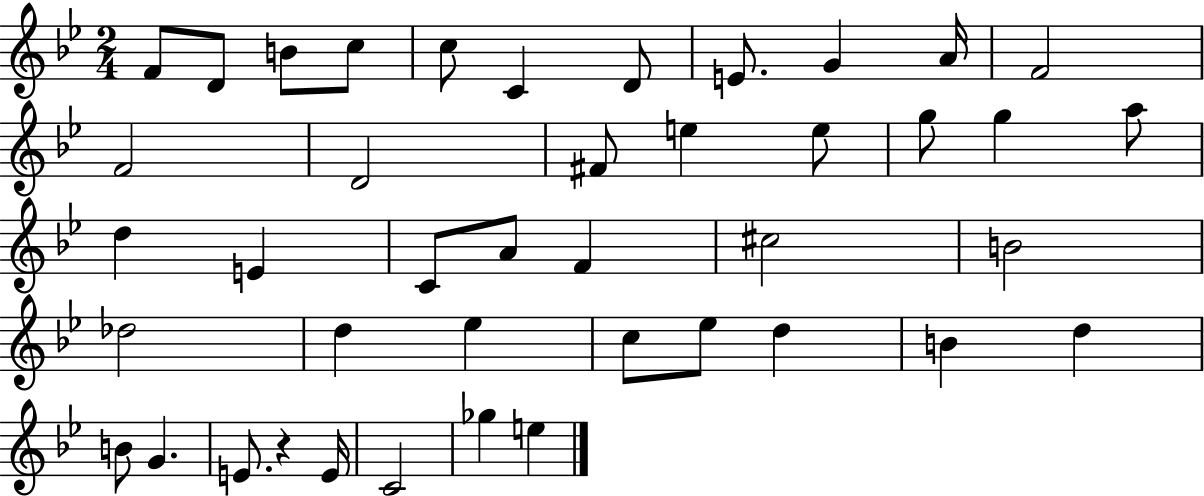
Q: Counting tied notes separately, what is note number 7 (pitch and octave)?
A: D4